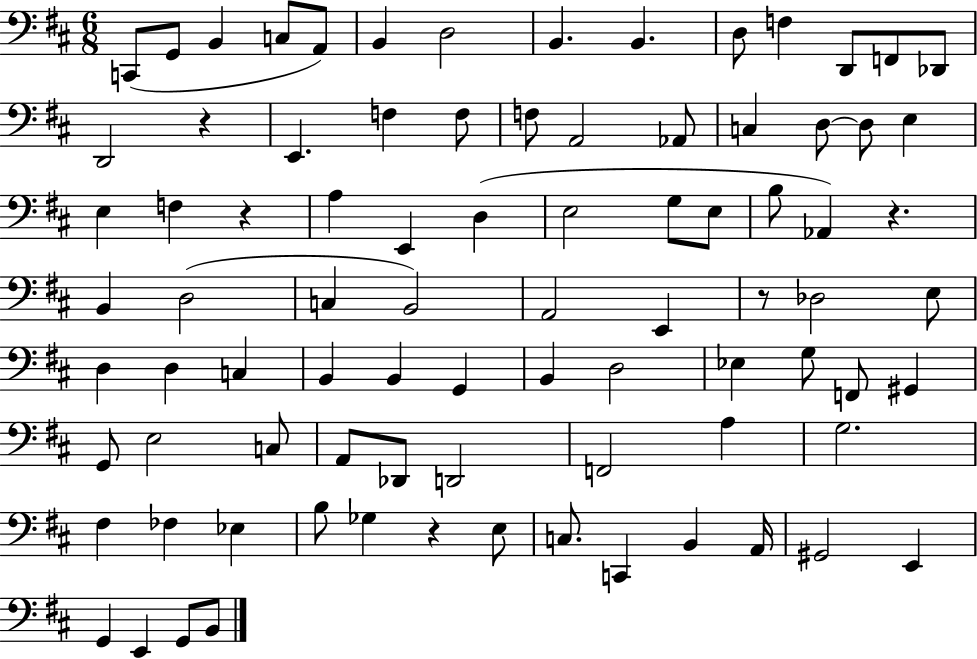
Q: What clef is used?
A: bass